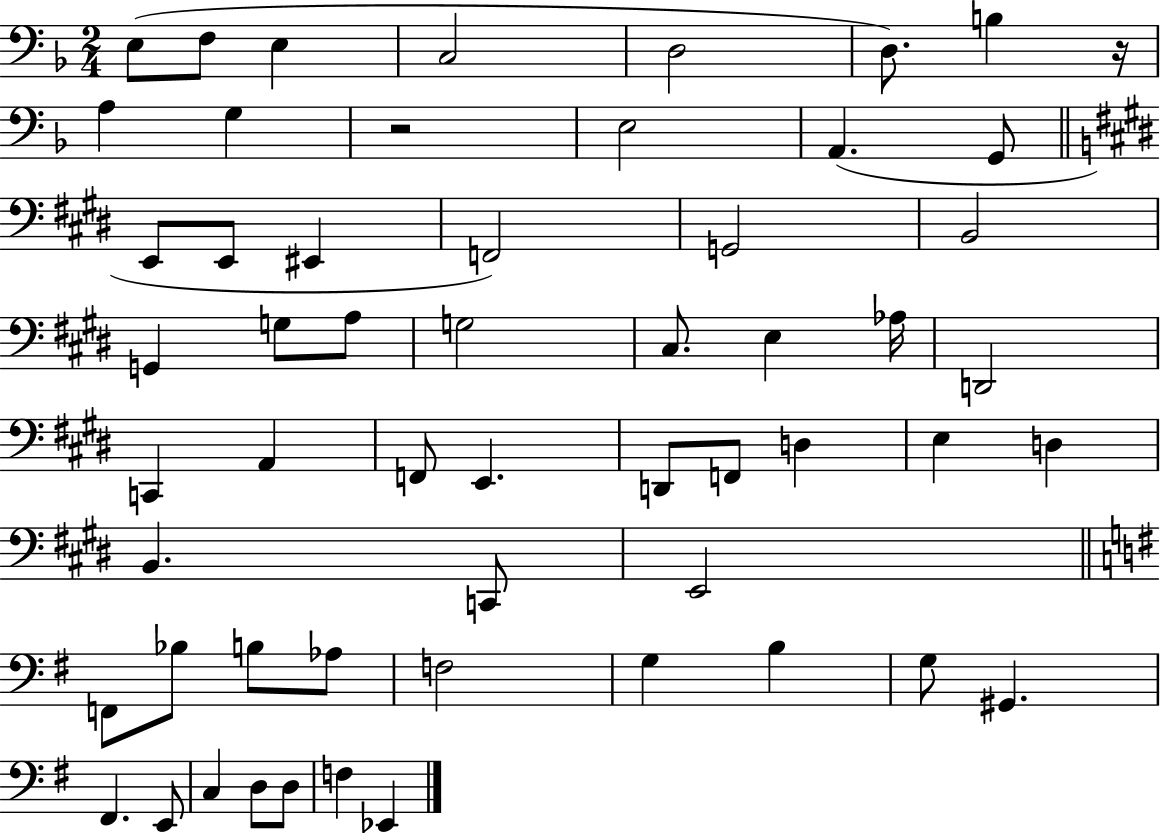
X:1
T:
M:2/4
L:1/8
K:F clef=bass
(E, F, E,2 | C,4 | D,4 | D,3/2) =B,2 z/2 |
A,2 G,2 | z4 | E,4 | (A,,3 G,, ||
K:E clef=bass
E,, E,, ^E,,2 | =F,,4) | =G,,4 | B,,4 |
=G,,2 =G, A, | =G,4 | C,3/2 E,2 _A,/2 | =D,,4 |
=C,,2 A,,2 | =F,, E,,3 | =D,, =F,, =D,2 | E,2 =D,2 |
B,,3 =C,, | E,,4 ||
K:Em clef=bass
=F,, _B, =B, _A, | =F,4 | G,2 B,2 | G, ^G,,3 |
F,,3 E,, | C,2 D, D, | =F,2 _E,,2 |]